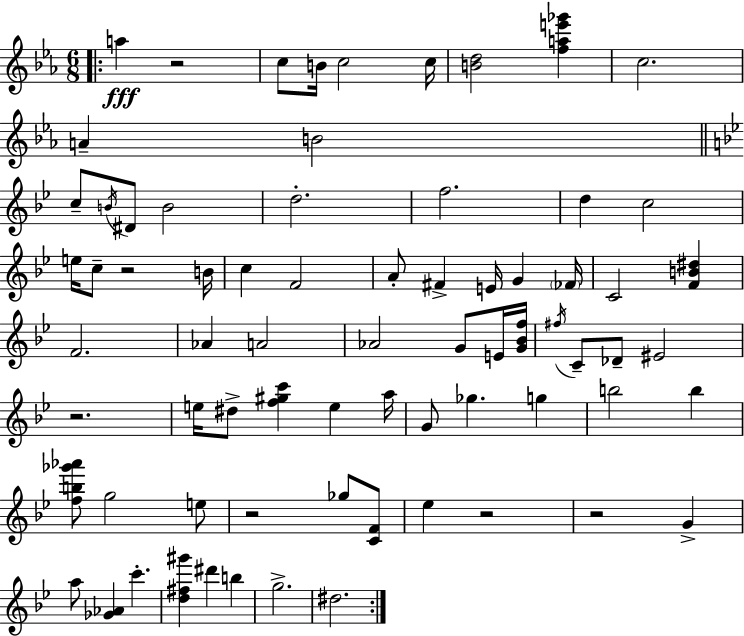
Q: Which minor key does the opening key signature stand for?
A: C minor